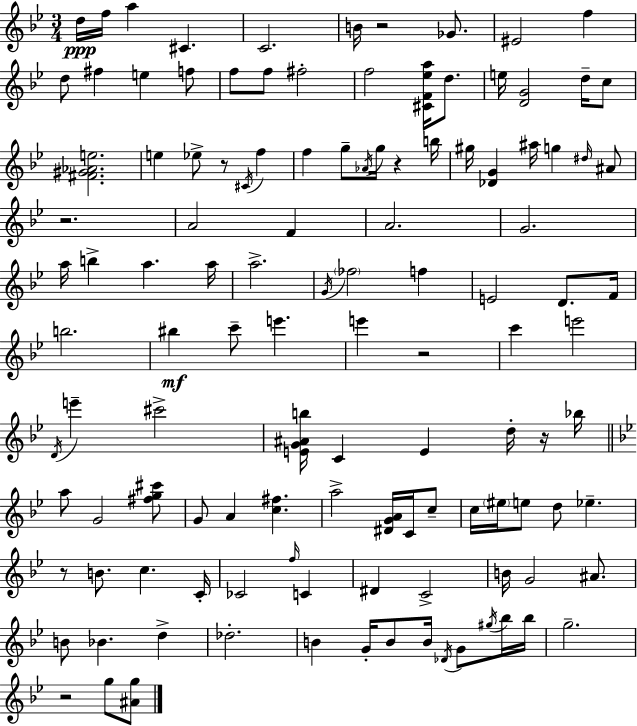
D5/s F5/s A5/q C#4/q. C4/h. B4/s R/h Gb4/e. E#4/h F5/q D5/e F#5/q E5/q F5/e F5/e F5/e F#5/h F5/h [C#4,F4,Eb5,A5]/s D5/e. E5/s [D4,G4]/h D5/s C5/e [F#4,G#4,Ab4,E5]/h. E5/q Eb5/e R/e {C#4/s} F5/q F5/q G5/e {Ab4/s} G5/s R/q B5/s G#5/s [Db4,G4]/q A#5/s G5/q {D#5/s} A#4/e R/h. A4/h F4/q A4/h. G4/h. A5/s B5/q A5/q. A5/s A5/h. {G4/s} Fb5/h F5/q E4/h D4/e. F4/s B5/h. B#5/q C6/e E6/q. E6/q R/h C6/q E6/h {D4/s} E6/q C#6/h [E4,G4,A#4,B5]/s C4/q E4/q D5/s R/s Bb5/s A5/e G4/h [F#5,G5,C#6]/e G4/e A4/q [C5,F#5]/q. A5/h [D#4,G4,A4]/s C4/s C5/e C5/s E#5/s E5/e D5/e Eb5/q. R/e B4/e. C5/q. C4/s Cb4/h {F5/s} C4/q D#4/q C4/h B4/s G4/h A#4/e. B4/e Bb4/q. D5/q Db5/h. B4/q G4/s B4/e B4/s {Db4/s} G4/e {G#5/s} Bb5/s Bb5/s G5/h. R/h G5/e [A#4,G5]/e